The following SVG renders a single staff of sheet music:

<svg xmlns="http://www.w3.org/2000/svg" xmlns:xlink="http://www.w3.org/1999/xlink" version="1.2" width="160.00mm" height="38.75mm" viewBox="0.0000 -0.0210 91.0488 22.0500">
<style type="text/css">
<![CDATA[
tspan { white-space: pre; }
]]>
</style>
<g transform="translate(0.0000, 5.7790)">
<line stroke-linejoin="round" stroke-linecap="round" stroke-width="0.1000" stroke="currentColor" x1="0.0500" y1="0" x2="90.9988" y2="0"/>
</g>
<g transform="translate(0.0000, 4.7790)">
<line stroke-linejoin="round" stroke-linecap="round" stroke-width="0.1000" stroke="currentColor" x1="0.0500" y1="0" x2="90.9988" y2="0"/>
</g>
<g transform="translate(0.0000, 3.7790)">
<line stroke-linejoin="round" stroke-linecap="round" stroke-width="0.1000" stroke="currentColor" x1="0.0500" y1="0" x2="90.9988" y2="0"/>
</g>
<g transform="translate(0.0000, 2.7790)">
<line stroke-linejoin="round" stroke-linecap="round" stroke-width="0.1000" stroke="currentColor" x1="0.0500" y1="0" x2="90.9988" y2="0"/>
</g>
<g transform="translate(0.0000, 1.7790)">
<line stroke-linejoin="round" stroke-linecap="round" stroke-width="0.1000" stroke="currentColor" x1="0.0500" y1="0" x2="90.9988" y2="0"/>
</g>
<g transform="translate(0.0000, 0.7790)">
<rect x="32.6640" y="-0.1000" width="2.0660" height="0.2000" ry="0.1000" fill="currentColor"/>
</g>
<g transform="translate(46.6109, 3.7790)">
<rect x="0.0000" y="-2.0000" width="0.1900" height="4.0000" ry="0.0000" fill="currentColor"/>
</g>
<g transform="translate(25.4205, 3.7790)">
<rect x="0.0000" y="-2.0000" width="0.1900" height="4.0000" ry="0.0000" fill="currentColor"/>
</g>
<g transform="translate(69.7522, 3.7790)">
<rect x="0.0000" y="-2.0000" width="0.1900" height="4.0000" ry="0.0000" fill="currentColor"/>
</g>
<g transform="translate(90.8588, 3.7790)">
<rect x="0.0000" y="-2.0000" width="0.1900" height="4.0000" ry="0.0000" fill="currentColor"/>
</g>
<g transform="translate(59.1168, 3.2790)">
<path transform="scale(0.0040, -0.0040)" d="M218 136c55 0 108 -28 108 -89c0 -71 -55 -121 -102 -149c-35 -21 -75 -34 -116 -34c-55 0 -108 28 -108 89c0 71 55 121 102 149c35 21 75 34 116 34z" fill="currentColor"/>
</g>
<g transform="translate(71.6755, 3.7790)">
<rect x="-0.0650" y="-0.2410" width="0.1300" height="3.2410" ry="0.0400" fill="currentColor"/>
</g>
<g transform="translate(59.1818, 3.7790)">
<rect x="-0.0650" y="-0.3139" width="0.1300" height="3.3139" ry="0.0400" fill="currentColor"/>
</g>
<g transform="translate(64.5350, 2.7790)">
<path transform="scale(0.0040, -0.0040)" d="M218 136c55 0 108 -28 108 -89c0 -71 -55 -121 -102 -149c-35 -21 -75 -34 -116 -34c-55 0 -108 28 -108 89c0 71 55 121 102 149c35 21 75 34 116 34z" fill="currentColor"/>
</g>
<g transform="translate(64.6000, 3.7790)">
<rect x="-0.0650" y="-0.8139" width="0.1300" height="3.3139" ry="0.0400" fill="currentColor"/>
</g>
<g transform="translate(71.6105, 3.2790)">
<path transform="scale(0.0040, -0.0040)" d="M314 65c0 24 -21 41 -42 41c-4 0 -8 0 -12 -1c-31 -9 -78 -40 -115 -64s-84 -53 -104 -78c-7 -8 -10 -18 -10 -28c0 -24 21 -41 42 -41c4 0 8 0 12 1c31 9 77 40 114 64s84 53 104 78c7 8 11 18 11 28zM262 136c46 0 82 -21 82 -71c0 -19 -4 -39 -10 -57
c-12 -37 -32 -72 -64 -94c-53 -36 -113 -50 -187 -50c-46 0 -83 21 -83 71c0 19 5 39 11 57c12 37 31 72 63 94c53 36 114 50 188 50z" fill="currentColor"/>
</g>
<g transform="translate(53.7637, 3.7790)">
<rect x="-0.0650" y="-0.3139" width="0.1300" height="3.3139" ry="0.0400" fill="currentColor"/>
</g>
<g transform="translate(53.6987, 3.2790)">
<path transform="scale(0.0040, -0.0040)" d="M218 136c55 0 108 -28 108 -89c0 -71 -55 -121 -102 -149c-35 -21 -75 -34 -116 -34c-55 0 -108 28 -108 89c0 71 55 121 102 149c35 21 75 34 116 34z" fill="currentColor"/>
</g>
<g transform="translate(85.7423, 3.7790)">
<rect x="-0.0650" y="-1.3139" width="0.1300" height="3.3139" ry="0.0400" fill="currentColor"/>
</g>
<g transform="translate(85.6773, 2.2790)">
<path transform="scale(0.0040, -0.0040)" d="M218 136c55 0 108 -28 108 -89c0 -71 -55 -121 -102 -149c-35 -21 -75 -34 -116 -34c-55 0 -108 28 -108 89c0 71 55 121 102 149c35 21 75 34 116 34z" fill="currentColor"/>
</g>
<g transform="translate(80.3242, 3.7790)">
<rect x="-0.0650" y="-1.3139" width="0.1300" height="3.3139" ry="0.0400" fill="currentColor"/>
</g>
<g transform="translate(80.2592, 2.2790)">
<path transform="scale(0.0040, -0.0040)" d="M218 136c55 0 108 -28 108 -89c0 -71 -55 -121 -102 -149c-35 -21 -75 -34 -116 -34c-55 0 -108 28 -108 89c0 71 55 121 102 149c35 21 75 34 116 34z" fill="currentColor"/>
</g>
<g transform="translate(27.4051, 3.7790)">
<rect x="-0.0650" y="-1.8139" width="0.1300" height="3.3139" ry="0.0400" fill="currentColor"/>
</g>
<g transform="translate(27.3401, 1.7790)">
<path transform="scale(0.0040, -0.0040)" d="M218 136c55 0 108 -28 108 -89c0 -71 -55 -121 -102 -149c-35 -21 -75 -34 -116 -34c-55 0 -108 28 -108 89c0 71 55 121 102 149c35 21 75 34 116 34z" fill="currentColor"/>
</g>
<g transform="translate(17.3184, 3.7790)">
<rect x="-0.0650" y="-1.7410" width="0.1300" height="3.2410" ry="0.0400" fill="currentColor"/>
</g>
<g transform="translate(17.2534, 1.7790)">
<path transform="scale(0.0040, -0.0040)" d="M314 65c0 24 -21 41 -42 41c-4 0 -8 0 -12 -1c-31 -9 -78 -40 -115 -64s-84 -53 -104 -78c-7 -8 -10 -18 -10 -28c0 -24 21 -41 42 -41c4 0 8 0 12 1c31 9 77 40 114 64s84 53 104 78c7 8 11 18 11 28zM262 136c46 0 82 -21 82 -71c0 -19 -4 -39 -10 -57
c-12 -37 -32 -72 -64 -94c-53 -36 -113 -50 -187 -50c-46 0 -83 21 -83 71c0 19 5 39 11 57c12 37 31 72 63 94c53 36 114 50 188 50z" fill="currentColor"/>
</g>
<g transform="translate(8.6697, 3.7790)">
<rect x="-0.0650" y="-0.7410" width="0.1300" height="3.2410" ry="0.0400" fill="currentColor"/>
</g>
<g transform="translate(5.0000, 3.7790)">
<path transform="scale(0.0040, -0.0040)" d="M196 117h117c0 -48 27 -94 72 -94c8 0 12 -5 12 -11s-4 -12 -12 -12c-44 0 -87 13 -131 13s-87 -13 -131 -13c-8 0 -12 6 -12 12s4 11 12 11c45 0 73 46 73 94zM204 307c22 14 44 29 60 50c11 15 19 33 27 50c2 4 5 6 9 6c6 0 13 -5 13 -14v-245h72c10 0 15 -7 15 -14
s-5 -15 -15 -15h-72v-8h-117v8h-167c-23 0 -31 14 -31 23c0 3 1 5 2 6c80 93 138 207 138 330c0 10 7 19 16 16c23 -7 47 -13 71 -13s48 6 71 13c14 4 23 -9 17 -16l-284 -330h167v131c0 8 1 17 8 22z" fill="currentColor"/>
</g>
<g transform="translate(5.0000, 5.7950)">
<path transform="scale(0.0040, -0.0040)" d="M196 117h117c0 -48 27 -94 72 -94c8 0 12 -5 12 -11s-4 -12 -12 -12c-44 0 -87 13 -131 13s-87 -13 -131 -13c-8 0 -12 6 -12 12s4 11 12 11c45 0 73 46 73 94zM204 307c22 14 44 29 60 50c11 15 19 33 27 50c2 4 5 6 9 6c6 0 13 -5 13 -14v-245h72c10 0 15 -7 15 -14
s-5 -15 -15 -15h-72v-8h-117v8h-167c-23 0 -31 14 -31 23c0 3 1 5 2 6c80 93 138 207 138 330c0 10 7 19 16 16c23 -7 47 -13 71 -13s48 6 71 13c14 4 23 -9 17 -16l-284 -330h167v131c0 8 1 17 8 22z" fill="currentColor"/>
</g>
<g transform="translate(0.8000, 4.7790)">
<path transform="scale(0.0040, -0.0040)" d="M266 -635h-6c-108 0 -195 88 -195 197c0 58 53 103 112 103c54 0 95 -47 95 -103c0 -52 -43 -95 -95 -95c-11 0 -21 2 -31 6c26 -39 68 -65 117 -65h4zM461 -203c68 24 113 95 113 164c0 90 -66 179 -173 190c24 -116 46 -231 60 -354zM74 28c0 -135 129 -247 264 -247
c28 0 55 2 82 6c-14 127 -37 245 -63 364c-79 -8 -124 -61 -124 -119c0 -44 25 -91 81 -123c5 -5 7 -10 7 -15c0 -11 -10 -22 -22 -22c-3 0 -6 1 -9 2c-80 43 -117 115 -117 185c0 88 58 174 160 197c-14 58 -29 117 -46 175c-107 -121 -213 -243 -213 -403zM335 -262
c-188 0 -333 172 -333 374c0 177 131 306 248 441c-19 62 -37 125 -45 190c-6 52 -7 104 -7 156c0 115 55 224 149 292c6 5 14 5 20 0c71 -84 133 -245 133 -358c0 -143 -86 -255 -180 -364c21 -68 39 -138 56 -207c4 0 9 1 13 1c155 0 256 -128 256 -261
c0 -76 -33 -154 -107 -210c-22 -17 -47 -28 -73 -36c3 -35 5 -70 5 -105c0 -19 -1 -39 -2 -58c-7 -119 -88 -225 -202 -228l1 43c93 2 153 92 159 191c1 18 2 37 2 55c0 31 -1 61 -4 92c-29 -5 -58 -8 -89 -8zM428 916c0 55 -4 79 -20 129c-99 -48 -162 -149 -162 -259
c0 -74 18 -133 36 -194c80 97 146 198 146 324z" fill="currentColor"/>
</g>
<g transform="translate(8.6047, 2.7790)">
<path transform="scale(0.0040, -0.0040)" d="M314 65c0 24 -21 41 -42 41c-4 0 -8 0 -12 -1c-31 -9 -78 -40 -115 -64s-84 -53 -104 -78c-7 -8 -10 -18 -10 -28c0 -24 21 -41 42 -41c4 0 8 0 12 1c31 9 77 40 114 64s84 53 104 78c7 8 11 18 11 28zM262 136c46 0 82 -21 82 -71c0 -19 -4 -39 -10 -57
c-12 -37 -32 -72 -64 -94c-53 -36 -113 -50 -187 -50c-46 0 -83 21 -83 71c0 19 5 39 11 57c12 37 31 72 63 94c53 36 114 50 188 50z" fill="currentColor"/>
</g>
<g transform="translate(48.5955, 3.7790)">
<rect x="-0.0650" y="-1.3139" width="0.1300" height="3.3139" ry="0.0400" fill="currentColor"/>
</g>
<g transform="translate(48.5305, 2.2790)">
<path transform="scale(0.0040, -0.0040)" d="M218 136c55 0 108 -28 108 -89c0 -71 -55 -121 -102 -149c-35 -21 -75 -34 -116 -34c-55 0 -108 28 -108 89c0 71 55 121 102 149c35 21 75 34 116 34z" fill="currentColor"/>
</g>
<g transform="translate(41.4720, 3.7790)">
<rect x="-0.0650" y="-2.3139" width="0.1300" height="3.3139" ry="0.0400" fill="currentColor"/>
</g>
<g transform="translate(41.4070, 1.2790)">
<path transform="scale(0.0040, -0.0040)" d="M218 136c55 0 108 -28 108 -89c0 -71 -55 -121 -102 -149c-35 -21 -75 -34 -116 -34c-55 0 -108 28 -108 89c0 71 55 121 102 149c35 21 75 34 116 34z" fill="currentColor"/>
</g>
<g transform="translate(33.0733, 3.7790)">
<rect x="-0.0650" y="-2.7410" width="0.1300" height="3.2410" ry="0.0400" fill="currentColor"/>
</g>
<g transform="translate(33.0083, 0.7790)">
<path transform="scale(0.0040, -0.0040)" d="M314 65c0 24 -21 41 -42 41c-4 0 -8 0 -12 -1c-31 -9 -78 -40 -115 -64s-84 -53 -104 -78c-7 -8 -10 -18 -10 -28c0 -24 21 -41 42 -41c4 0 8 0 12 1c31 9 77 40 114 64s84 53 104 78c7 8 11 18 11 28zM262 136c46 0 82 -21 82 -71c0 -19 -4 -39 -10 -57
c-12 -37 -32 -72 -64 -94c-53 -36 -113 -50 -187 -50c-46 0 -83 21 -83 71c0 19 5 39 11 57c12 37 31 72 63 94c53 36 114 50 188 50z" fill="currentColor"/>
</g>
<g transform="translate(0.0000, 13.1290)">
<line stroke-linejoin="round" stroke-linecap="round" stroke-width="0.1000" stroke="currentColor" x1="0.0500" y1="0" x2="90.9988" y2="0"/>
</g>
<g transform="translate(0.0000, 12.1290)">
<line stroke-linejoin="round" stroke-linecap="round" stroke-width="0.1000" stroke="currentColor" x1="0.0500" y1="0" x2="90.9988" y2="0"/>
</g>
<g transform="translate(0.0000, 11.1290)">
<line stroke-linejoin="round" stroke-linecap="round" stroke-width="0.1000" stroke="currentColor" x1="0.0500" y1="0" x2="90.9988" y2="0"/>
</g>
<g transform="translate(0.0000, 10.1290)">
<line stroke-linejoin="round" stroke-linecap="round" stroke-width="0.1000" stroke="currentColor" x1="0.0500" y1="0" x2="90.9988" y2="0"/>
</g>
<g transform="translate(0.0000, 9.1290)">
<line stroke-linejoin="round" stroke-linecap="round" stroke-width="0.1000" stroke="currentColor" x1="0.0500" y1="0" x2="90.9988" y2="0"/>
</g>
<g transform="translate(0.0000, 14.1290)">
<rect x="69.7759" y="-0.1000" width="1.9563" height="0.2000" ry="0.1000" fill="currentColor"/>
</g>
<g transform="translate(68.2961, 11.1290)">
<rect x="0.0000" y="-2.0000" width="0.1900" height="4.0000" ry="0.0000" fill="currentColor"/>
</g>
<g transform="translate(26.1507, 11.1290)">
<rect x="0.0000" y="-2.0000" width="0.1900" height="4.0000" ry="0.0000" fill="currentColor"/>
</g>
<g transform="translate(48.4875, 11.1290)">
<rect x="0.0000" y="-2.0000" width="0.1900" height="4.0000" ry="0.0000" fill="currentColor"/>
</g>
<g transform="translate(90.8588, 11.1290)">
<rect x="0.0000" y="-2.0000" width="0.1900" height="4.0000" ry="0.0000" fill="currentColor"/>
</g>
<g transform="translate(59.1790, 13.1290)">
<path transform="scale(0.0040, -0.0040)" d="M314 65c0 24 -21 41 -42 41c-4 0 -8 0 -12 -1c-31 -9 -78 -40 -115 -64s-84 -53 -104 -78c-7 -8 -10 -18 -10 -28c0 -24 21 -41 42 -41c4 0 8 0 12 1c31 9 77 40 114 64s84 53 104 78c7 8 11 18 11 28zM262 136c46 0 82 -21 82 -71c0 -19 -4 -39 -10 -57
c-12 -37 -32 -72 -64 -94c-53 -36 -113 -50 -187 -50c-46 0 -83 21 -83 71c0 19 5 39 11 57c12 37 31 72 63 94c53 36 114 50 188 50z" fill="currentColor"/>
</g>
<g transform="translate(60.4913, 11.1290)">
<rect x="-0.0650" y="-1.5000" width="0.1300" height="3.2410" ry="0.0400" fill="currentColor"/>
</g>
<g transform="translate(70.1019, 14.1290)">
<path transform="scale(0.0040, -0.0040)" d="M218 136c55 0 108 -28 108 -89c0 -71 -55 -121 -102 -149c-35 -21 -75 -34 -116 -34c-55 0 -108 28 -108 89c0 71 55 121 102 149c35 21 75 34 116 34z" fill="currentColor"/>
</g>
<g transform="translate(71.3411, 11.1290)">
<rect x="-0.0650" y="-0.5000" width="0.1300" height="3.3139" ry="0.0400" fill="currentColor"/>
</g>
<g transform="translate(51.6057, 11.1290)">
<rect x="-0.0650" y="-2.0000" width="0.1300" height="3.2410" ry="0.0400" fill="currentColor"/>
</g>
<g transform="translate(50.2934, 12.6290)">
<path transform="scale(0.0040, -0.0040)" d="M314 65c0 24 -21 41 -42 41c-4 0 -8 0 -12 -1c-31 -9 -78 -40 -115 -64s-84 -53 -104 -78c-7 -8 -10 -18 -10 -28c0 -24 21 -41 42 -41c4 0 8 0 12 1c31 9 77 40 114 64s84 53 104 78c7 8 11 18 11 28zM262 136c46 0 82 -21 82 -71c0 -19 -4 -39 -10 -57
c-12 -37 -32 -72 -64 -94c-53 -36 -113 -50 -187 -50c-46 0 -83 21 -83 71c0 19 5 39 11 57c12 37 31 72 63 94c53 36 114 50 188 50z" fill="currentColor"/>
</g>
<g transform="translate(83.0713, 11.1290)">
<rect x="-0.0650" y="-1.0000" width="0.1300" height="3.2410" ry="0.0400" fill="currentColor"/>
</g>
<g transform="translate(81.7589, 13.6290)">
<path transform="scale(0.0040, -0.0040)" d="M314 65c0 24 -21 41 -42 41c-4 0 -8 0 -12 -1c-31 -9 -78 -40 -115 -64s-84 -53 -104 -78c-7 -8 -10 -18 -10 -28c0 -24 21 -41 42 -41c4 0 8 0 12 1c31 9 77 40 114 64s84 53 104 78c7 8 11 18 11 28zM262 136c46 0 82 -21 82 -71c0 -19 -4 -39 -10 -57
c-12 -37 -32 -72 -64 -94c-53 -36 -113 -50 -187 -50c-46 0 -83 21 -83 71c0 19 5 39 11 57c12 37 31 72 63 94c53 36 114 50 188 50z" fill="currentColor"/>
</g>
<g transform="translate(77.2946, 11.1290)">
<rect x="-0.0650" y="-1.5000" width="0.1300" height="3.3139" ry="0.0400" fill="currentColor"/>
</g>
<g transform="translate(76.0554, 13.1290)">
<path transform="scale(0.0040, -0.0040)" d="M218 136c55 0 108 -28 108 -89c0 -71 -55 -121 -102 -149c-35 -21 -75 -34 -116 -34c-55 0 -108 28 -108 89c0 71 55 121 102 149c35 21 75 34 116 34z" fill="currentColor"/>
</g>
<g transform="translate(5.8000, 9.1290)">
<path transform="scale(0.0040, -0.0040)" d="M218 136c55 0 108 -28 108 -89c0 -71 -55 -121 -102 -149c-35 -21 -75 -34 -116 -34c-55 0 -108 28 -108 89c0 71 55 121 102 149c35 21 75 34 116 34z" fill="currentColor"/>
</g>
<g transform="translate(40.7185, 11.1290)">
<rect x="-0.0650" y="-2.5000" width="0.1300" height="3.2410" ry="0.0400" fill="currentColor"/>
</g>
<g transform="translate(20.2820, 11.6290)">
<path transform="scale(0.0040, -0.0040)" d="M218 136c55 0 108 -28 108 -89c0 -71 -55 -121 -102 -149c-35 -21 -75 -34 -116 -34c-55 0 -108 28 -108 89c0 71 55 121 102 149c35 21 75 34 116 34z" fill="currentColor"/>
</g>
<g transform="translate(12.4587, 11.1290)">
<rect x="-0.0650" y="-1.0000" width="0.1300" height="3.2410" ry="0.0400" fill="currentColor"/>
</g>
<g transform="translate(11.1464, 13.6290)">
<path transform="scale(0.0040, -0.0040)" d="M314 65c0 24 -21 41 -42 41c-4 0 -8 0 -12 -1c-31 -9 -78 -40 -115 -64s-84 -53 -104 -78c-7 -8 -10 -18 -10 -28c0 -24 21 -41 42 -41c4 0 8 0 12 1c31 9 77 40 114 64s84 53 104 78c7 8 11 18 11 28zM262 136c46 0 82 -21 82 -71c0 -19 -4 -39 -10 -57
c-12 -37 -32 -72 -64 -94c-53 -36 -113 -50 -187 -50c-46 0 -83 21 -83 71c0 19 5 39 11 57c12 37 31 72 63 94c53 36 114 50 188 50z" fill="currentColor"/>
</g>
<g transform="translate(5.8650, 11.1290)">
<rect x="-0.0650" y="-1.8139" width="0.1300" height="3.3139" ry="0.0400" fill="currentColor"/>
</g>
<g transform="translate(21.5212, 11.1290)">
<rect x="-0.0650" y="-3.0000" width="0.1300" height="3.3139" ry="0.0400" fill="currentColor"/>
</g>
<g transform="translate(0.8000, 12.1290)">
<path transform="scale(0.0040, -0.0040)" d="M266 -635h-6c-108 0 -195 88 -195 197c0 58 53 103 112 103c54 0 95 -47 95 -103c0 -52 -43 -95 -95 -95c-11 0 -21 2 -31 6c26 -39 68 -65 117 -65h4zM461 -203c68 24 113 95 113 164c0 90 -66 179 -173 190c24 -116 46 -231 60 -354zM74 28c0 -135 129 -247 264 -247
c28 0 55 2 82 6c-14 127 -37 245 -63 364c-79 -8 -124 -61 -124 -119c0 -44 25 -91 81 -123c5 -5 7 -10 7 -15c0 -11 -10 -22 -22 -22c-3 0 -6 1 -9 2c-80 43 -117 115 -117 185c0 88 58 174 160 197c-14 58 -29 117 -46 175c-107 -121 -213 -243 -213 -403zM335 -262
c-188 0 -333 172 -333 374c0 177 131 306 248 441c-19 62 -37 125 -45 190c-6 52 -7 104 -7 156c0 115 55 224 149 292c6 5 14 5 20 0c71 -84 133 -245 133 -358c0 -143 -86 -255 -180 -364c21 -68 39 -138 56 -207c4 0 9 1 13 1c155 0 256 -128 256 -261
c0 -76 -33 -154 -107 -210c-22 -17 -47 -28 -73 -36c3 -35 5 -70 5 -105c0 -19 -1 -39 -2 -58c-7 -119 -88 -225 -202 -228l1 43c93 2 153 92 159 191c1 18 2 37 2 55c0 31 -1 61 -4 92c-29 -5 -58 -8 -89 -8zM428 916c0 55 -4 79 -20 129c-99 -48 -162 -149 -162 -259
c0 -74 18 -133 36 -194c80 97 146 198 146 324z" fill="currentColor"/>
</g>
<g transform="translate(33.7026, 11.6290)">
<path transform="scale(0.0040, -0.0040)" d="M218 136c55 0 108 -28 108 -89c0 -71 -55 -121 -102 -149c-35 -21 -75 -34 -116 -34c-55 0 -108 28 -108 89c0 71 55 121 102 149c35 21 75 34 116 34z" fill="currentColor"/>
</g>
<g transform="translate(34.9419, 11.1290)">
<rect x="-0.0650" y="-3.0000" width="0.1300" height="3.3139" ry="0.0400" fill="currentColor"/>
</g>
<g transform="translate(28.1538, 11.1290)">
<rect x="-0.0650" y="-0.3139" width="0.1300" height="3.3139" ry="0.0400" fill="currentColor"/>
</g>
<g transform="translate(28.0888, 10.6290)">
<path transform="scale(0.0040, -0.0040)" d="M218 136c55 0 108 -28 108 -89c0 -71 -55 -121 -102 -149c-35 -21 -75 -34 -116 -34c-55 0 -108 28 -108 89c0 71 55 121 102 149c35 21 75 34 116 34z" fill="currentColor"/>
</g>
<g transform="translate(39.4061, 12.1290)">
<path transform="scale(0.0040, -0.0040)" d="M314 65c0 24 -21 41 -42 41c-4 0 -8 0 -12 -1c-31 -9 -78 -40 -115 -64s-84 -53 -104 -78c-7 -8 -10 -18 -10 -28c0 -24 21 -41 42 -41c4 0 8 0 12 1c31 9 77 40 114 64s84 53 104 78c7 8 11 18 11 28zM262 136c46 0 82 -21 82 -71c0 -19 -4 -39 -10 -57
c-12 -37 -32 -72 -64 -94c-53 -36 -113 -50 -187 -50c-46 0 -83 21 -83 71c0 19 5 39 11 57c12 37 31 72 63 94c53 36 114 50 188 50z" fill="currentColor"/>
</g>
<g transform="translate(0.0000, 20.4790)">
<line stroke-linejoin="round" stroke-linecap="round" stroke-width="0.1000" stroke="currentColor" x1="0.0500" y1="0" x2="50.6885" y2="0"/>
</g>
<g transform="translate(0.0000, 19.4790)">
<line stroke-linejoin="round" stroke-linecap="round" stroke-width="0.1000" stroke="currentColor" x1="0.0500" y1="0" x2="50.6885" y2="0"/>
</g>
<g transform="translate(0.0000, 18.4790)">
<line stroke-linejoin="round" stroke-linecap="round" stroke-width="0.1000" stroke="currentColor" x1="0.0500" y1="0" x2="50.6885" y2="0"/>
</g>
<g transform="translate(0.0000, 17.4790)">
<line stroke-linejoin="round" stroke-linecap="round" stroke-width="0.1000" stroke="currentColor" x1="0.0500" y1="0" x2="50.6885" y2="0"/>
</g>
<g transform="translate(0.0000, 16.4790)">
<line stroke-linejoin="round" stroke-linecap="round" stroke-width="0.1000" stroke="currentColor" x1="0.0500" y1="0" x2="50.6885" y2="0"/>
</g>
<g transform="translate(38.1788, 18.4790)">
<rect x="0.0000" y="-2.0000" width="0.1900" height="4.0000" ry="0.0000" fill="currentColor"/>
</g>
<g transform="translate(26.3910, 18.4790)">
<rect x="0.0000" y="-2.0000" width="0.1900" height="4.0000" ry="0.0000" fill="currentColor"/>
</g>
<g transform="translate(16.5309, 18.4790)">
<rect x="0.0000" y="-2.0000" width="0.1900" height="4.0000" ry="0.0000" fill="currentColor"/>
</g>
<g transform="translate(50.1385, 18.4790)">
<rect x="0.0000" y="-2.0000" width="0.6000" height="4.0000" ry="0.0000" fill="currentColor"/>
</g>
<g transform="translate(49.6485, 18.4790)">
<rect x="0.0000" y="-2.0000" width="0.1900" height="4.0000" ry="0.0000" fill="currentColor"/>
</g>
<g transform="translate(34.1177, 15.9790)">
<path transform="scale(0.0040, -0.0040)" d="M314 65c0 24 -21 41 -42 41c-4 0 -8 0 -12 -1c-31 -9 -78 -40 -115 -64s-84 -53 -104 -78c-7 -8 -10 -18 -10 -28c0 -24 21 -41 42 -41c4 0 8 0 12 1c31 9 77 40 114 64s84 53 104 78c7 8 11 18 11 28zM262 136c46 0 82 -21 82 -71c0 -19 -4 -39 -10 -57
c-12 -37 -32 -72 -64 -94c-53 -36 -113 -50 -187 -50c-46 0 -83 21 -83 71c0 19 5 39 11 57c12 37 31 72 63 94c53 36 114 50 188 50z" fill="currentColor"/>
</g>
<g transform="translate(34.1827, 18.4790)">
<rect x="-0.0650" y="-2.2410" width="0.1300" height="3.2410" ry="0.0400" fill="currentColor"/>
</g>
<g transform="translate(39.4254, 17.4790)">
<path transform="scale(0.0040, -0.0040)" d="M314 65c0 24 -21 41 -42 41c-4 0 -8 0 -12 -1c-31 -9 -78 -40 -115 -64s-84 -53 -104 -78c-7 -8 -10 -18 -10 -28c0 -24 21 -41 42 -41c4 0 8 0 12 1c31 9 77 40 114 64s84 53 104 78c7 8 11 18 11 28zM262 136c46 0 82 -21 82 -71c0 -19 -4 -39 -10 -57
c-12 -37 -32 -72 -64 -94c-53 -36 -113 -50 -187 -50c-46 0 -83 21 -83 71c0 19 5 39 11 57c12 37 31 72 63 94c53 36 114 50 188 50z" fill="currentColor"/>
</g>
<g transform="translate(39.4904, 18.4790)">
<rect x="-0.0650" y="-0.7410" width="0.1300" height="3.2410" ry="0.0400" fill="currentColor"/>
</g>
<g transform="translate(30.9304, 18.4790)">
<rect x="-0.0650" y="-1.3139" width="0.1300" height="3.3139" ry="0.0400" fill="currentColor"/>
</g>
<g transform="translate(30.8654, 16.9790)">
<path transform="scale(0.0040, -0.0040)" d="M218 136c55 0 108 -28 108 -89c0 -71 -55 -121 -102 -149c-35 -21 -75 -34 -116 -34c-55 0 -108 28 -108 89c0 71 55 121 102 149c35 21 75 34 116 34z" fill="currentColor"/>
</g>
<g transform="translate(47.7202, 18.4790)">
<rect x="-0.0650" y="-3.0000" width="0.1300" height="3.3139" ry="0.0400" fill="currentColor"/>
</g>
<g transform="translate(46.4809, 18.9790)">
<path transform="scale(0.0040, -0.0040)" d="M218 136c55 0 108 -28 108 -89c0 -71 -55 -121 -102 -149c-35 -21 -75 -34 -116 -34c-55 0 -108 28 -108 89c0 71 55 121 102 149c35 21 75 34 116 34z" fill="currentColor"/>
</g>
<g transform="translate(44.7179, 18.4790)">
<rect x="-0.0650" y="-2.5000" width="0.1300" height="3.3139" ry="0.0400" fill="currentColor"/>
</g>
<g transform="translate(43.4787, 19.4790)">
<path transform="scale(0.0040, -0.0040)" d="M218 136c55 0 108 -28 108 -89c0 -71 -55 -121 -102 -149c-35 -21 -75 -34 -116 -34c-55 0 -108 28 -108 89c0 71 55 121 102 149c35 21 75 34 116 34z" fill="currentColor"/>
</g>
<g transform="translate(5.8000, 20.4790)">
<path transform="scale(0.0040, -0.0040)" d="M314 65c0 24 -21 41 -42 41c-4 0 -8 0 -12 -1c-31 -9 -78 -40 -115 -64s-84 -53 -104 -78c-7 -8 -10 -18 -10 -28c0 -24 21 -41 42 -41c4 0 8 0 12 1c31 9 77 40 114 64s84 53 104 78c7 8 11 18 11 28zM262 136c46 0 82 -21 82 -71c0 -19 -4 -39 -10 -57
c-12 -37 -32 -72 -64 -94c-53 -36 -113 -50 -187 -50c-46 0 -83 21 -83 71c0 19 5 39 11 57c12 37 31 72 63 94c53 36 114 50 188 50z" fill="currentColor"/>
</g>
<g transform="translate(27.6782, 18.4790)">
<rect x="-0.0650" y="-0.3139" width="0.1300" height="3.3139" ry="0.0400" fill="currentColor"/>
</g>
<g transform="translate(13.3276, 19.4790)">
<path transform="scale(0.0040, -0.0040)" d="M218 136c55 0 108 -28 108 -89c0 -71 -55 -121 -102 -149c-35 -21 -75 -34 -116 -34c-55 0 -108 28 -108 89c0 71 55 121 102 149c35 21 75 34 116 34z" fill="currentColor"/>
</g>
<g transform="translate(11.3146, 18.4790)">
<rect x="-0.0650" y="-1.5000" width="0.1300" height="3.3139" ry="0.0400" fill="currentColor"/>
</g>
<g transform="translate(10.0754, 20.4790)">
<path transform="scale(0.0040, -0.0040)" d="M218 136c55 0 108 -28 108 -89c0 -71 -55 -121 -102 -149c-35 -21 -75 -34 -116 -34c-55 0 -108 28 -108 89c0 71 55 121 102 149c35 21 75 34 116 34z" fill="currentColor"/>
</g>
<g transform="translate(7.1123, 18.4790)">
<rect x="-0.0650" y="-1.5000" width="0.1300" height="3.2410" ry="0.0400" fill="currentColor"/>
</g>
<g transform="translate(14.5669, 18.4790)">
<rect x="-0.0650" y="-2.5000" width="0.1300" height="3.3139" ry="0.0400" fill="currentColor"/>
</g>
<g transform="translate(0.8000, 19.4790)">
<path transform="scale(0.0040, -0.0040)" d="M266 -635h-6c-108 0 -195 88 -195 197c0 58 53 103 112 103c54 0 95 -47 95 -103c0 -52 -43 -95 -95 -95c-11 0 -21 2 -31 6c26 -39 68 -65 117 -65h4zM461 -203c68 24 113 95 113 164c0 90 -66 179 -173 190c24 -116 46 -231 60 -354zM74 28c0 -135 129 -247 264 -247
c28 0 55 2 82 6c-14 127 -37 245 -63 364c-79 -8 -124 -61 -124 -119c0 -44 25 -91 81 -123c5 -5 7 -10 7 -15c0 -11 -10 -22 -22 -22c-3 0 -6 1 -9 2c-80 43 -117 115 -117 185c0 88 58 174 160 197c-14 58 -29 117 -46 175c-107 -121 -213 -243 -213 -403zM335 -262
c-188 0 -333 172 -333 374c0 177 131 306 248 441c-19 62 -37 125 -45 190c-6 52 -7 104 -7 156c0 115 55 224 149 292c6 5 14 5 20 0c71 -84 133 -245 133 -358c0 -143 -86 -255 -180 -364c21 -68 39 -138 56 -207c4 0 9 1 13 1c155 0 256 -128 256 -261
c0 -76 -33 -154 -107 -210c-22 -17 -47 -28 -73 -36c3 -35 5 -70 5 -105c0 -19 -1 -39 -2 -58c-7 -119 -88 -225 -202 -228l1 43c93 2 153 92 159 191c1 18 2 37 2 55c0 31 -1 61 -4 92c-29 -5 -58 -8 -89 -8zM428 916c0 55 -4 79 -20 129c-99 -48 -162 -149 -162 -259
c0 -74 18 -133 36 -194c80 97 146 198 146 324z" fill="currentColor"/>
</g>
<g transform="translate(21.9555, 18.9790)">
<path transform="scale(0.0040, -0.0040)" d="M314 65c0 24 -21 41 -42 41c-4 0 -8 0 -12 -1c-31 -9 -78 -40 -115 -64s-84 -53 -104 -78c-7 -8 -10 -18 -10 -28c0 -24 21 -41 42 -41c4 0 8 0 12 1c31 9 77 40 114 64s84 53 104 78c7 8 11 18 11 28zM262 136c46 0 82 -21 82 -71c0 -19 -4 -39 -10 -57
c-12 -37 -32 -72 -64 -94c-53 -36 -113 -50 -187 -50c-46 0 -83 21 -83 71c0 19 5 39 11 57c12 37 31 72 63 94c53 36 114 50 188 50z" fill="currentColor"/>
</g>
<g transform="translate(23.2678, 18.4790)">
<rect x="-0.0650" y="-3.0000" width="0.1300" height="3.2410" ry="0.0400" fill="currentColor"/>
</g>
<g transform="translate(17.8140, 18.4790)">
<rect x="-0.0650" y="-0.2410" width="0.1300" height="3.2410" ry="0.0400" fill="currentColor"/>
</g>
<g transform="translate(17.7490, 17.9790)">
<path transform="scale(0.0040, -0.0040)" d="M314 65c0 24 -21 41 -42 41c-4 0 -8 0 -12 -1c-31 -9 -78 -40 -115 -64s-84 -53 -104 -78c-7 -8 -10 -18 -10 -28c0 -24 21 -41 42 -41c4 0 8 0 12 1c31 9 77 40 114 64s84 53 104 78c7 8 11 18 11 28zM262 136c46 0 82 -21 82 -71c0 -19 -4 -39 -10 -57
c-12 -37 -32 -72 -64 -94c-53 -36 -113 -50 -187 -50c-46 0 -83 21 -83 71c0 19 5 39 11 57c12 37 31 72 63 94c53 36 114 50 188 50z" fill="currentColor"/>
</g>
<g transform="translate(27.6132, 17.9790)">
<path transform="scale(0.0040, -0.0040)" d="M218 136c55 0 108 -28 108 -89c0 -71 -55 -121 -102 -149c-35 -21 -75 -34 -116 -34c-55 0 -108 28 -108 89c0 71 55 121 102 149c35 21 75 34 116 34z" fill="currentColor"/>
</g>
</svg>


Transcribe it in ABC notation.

X:1
T:
M:4/4
L:1/8
K:C
d4 f4 | f2 a4 g2 | e2 c2 c2 d2 | c4 e2 e2 |
f2 D4 A2 | c2 A2 G4 | F4 E4 | C2 E2 D4 |
E4 E2 G2 | c4 A4 | c2 e2 g4 | d4 G2 A2 |]